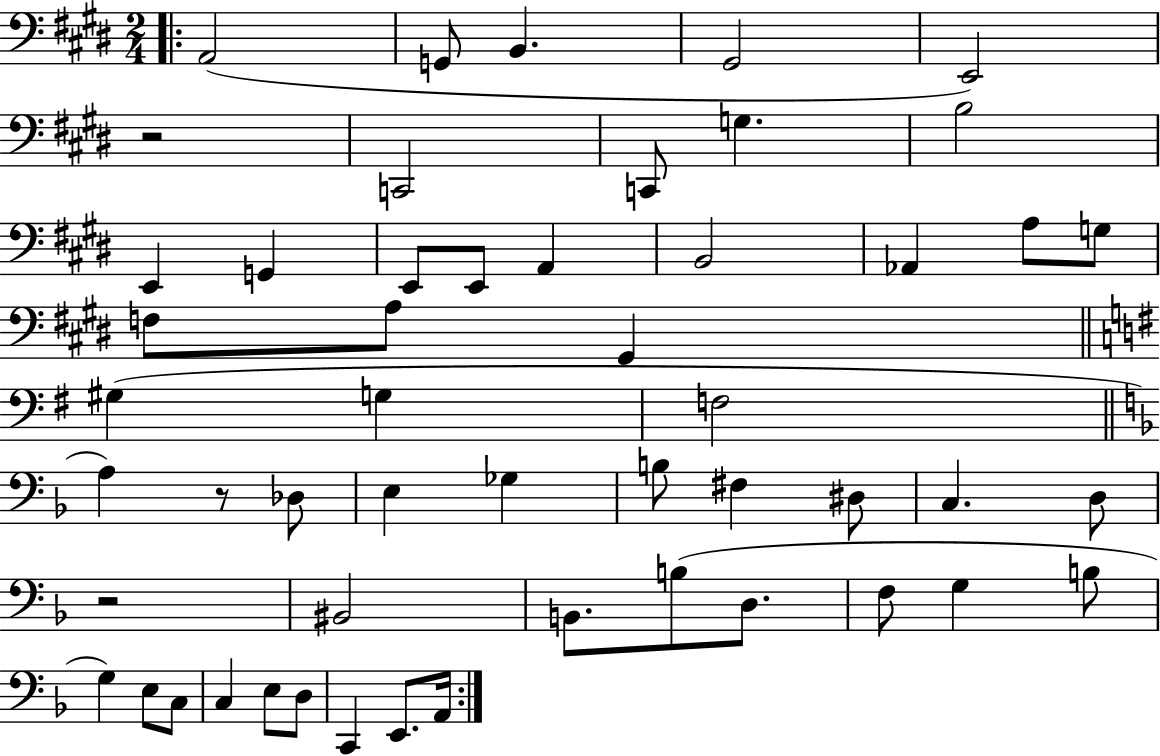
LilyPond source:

{
  \clef bass
  \numericTimeSignature
  \time 2/4
  \key e \major
  \repeat volta 2 { \bar ".|:" a,2( | g,8 b,4. | gis,2 | e,2) | \break r2 | c,2 | c,8 g4. | b2 | \break e,4 g,4 | e,8 e,8 a,4 | b,2 | aes,4 a8 g8 | \break f8 a8 gis,4 | \bar "||" \break \key g \major gis4( g4 | f2 | \bar "||" \break \key f \major a4) r8 des8 | e4 ges4 | b8 fis4 dis8 | c4. d8 | \break r2 | bis,2 | b,8. b8( d8. | f8 g4 b8 | \break g4) e8 c8 | c4 e8 d8 | c,4 e,8. a,16 | }
}